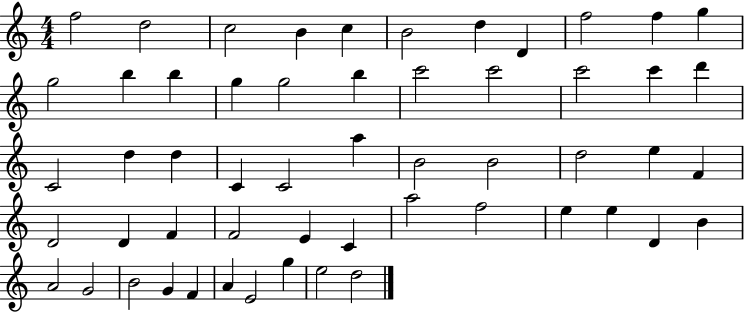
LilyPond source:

{
  \clef treble
  \numericTimeSignature
  \time 4/4
  \key c \major
  f''2 d''2 | c''2 b'4 c''4 | b'2 d''4 d'4 | f''2 f''4 g''4 | \break g''2 b''4 b''4 | g''4 g''2 b''4 | c'''2 c'''2 | c'''2 c'''4 d'''4 | \break c'2 d''4 d''4 | c'4 c'2 a''4 | b'2 b'2 | d''2 e''4 f'4 | \break d'2 d'4 f'4 | f'2 e'4 c'4 | a''2 f''2 | e''4 e''4 d'4 b'4 | \break a'2 g'2 | b'2 g'4 f'4 | a'4 e'2 g''4 | e''2 d''2 | \break \bar "|."
}